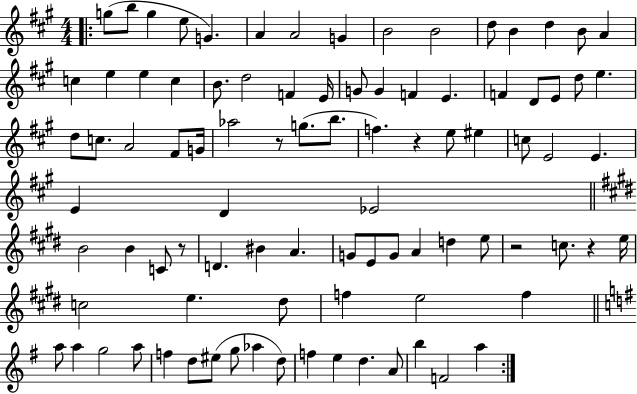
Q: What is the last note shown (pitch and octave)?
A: A5